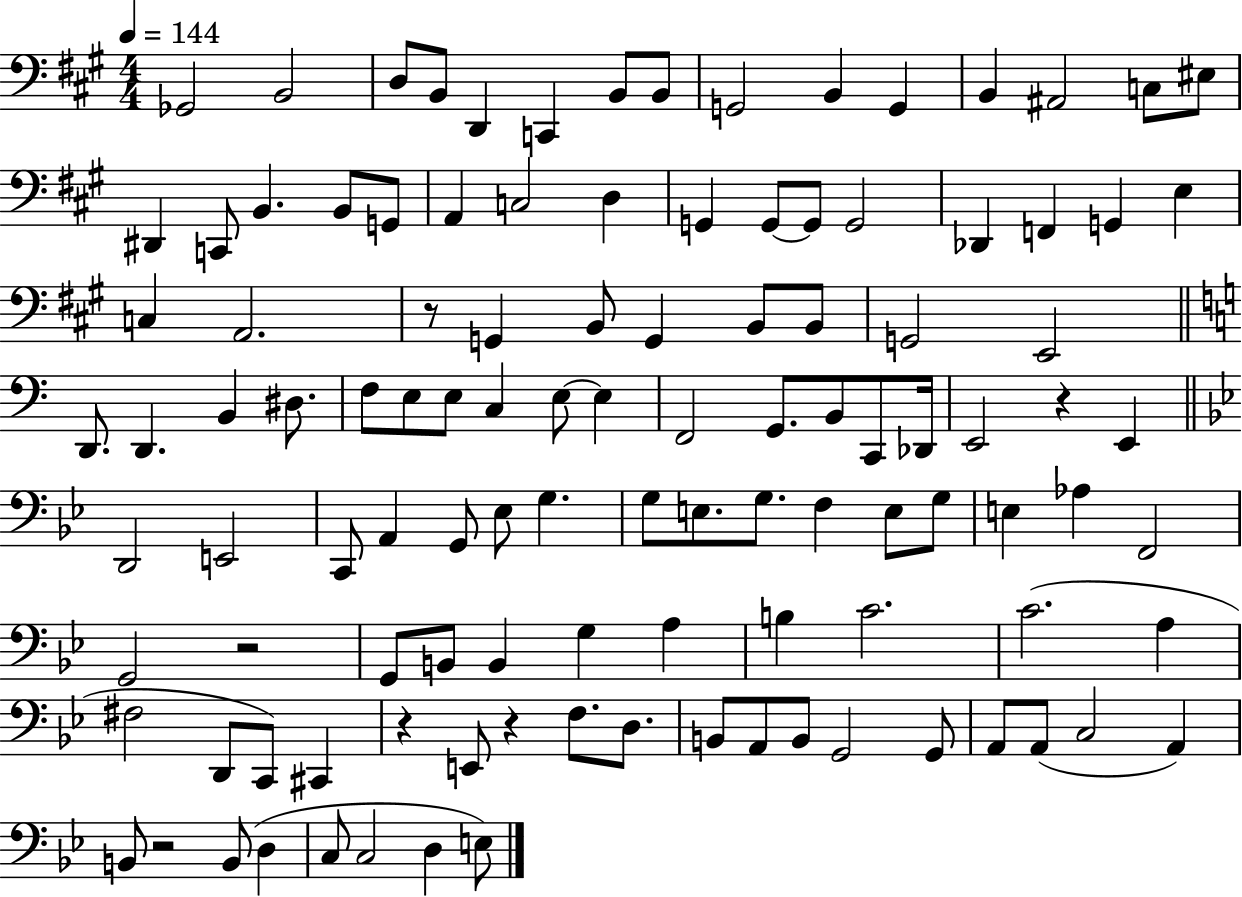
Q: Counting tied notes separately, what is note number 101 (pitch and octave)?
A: B2